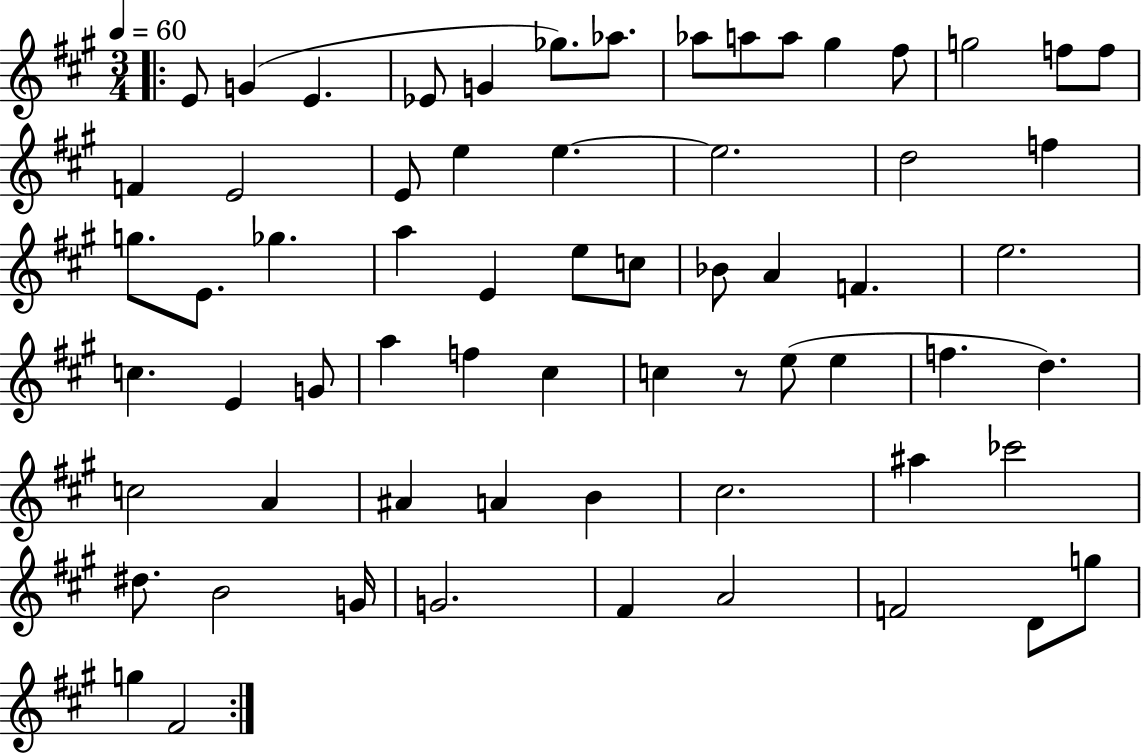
E4/e G4/q E4/q. Eb4/e G4/q Gb5/e. Ab5/e. Ab5/e A5/e A5/e G#5/q F#5/e G5/h F5/e F5/e F4/q E4/h E4/e E5/q E5/q. E5/h. D5/h F5/q G5/e. E4/e. Gb5/q. A5/q E4/q E5/e C5/e Bb4/e A4/q F4/q. E5/h. C5/q. E4/q G4/e A5/q F5/q C#5/q C5/q R/e E5/e E5/q F5/q. D5/q. C5/h A4/q A#4/q A4/q B4/q C#5/h. A#5/q Cb6/h D#5/e. B4/h G4/s G4/h. F#4/q A4/h F4/h D4/e G5/e G5/q F#4/h